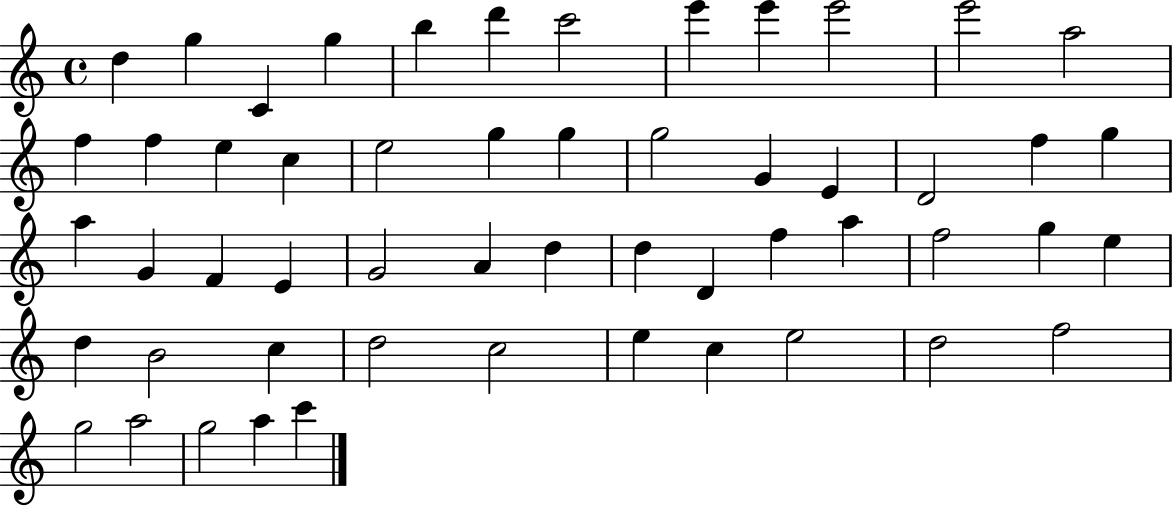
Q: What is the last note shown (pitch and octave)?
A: C6